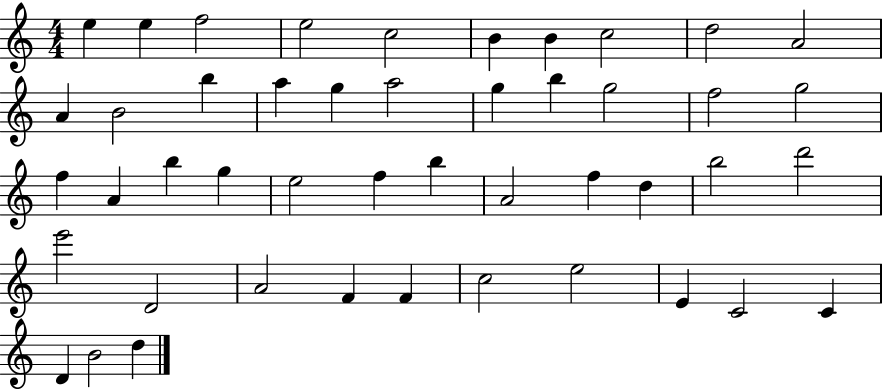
E5/q E5/q F5/h E5/h C5/h B4/q B4/q C5/h D5/h A4/h A4/q B4/h B5/q A5/q G5/q A5/h G5/q B5/q G5/h F5/h G5/h F5/q A4/q B5/q G5/q E5/h F5/q B5/q A4/h F5/q D5/q B5/h D6/h E6/h D4/h A4/h F4/q F4/q C5/h E5/h E4/q C4/h C4/q D4/q B4/h D5/q